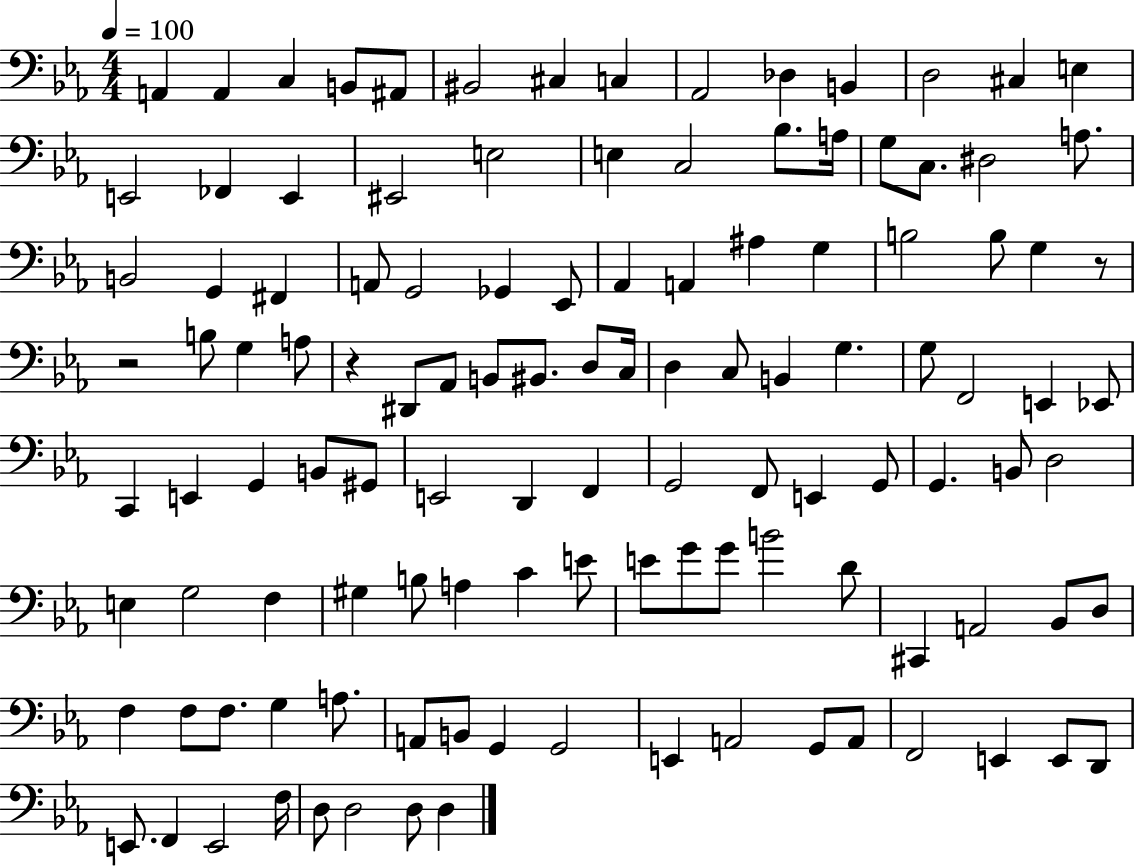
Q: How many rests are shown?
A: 3